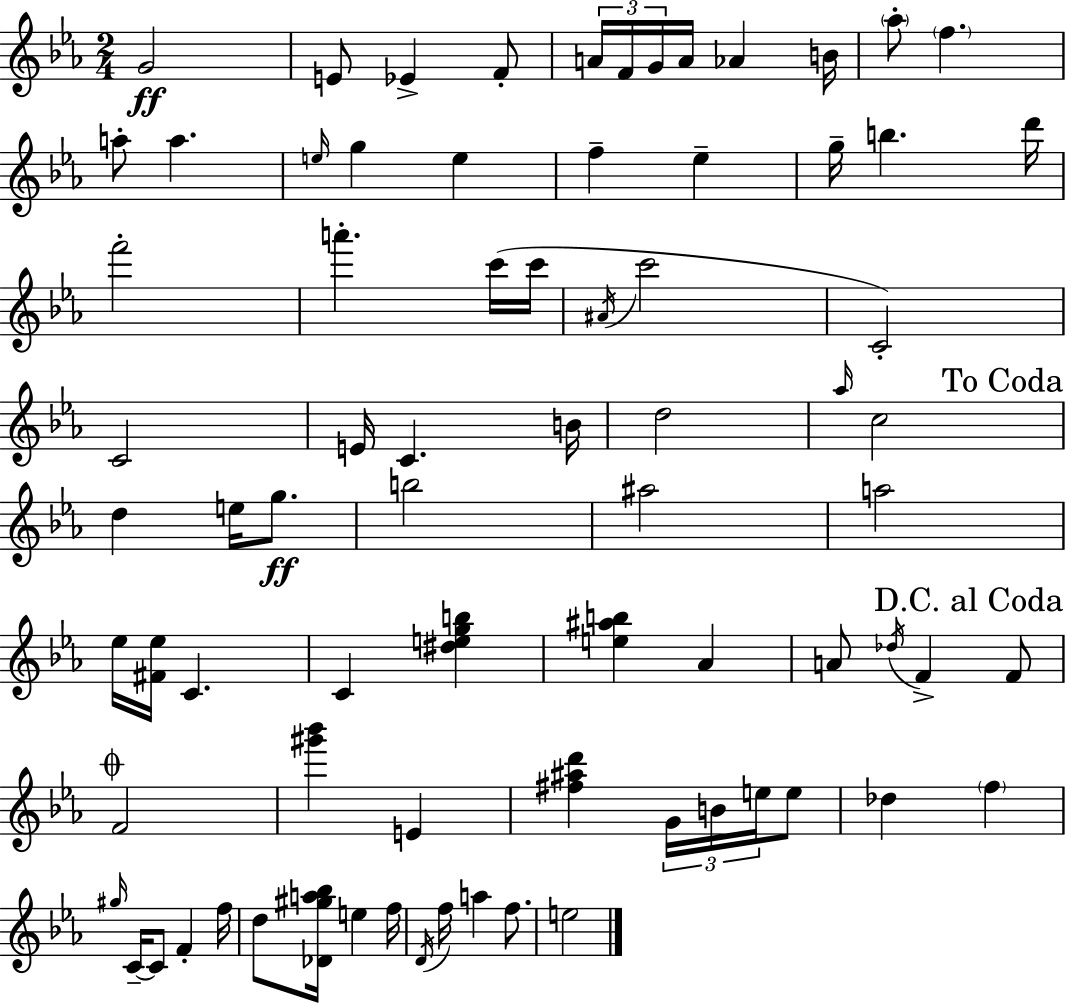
G4/h E4/e Eb4/q F4/e 3(A4/s F4/s G4/s) A4/s Ab4/q B4/s Ab5/e F5/q. A5/e A5/q. {E5/s} G5/q E5/q F5/q Eb5/q G5/s B5/q. D6/s F6/h A6/q. C6/s C6/s {A#4/s} C6/h C4/h C4/h E4/s C4/q. B4/s D5/h {Ab5/s} C5/h D5/q E5/s G5/e. B5/h A#5/h A5/h Eb5/s [F#4,Eb5]/s C4/q. C4/q [D#5,E5,G5,B5]/q [E5,A#5,B5]/q Ab4/q A4/e {Db5/s} F4/q F4/e F4/h [G#6,Bb6]/q E4/q [F#5,A#5,D6]/q 3(G4/s B4/s E5/s) E5/e Db5/q F5/q {G#5/s} C4/s C4/e F4/q F5/s D5/e [Db4,G#5,A5,Bb5]/s E5/q F5/s {D4/s} F5/s A5/q F5/e. E5/h